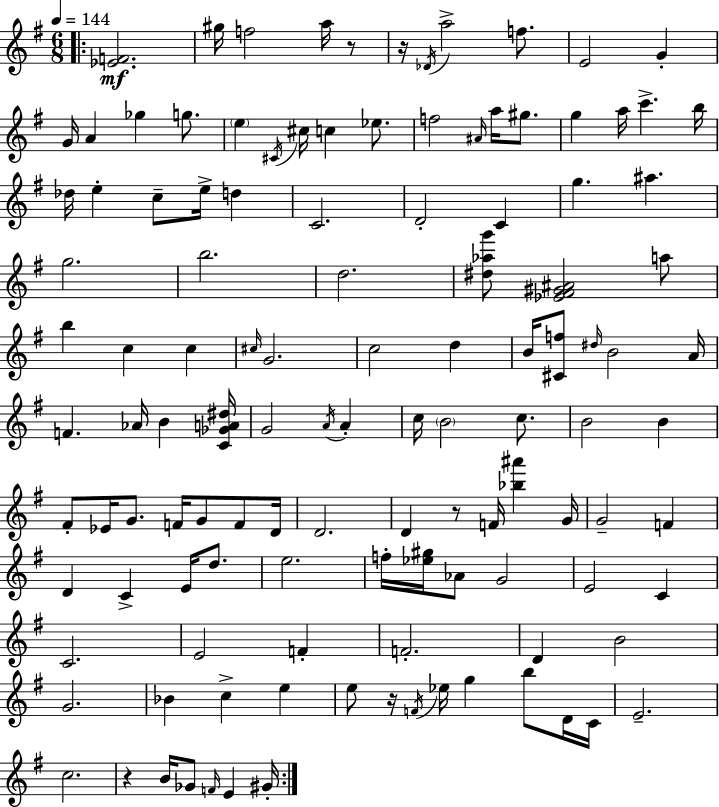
{
  \clef treble
  \numericTimeSignature
  \time 6/8
  \key g \major
  \tempo 4 = 144
  \repeat volta 2 { \bar ".|:" <ees' f'>2.\mf | gis''16 f''2 a''16 r8 | r16 \acciaccatura { des'16 } a''2-> f''8. | e'2 g'4-. | \break g'16 a'4 ges''4 g''8. | \parenthesize e''4 \acciaccatura { cis'16 } cis''16 c''4 ees''8. | f''2 \grace { ais'16 } a''16 gis''8. | g''4 a''16 c'''4.-> b''16 | \break des''16 e''4-. c''8-- e''16-> d''4 | c'2. | d'2-. c'4 | g''4. ais''4. | \break g''2. | b''2. | d''2. | <dis'' aes'' g'''>8 <ees' fis' gis' ais'>2 a''8 | \break b''4 c''4 c''4 | \grace { cis''16 } g'2. | c''2 d''4 | b'16 <cis' f''>8 \grace { dis''16 } b'2 a'16 | \break f'4. aes'16 b'4 <c' ges' a' dis''>16 | g'2 \acciaccatura { a'16 } a'4-. | c''16 \parenthesize b'2 c''8. | b'2 b'4 | \break fis'8-. ees'16 g'8. f'16 g'8 f'8 d'16 | d'2. | d'4 r8 f'16 <bes'' ais'''>4 g'16 | g'2-- f'4 | \break d'4 c'4-> e'16 d''8. | e''2. | f''16-. <ees'' gis''>16 aes'8 g'2 | e'2 c'4 | \break c'2. | e'2 f'4-. | f'2.-. | d'4 b'2 | \break g'2. | bes'4 c''4-> e''4 | e''8 r16 \acciaccatura { f'16 } ees''16 g''4 b''8 d'16 c'16 | e'2.-- | \break c''2. | r4 b'16 ges'8 \grace { f'16 } e'4 gis'16-. | }
}